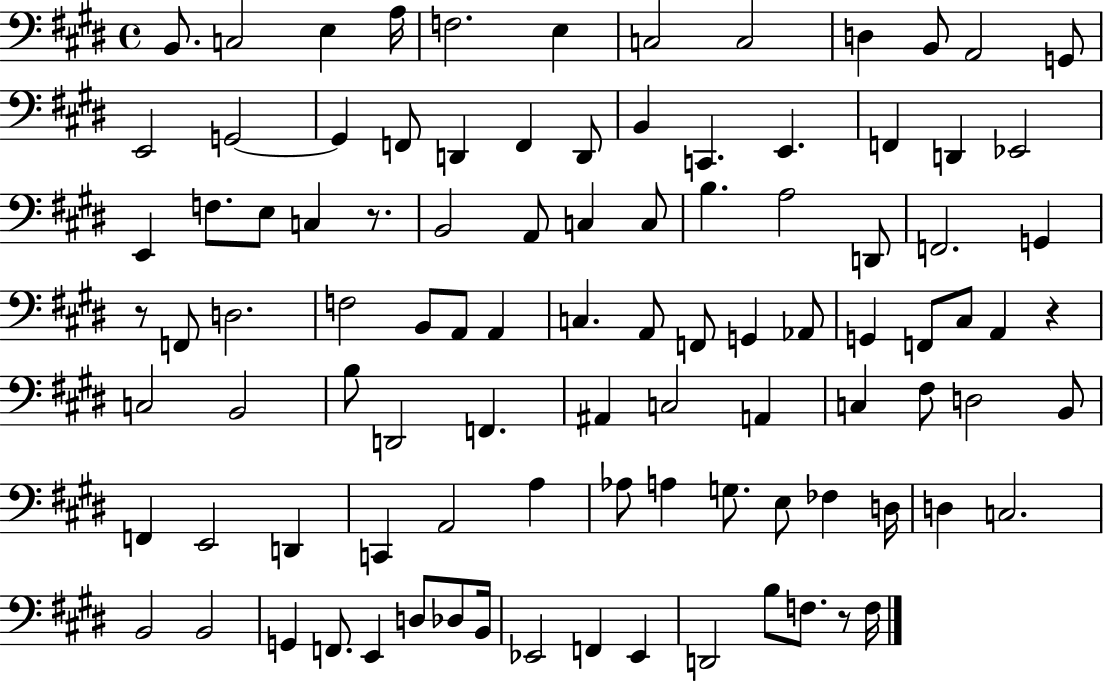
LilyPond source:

{
  \clef bass
  \time 4/4
  \defaultTimeSignature
  \key e \major
  b,8. c2 e4 a16 | f2. e4 | c2 c2 | d4 b,8 a,2 g,8 | \break e,2 g,2~ | g,4 f,8 d,4 f,4 d,8 | b,4 c,4. e,4. | f,4 d,4 ees,2 | \break e,4 f8. e8 c4 r8. | b,2 a,8 c4 c8 | b4. a2 d,8 | f,2. g,4 | \break r8 f,8 d2. | f2 b,8 a,8 a,4 | c4. a,8 f,8 g,4 aes,8 | g,4 f,8 cis8 a,4 r4 | \break c2 b,2 | b8 d,2 f,4. | ais,4 c2 a,4 | c4 fis8 d2 b,8 | \break f,4 e,2 d,4 | c,4 a,2 a4 | aes8 a4 g8. e8 fes4 d16 | d4 c2. | \break b,2 b,2 | g,4 f,8. e,4 d8 des8 b,16 | ees,2 f,4 ees,4 | d,2 b8 f8. r8 f16 | \break \bar "|."
}